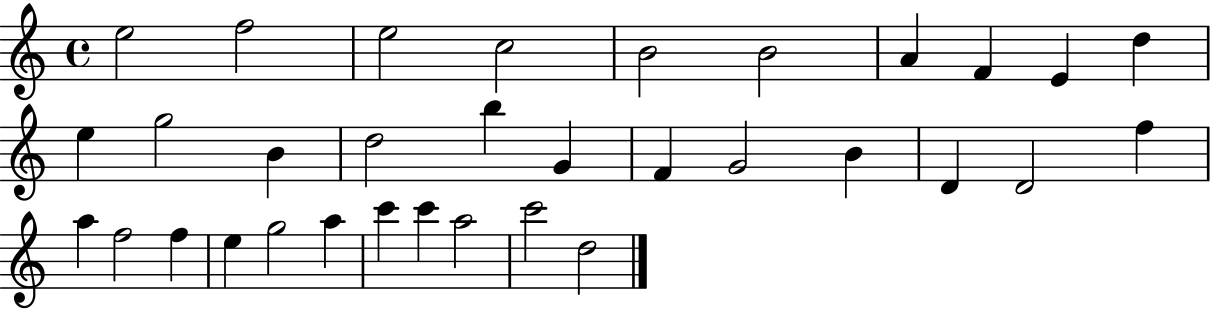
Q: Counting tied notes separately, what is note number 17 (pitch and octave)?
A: F4